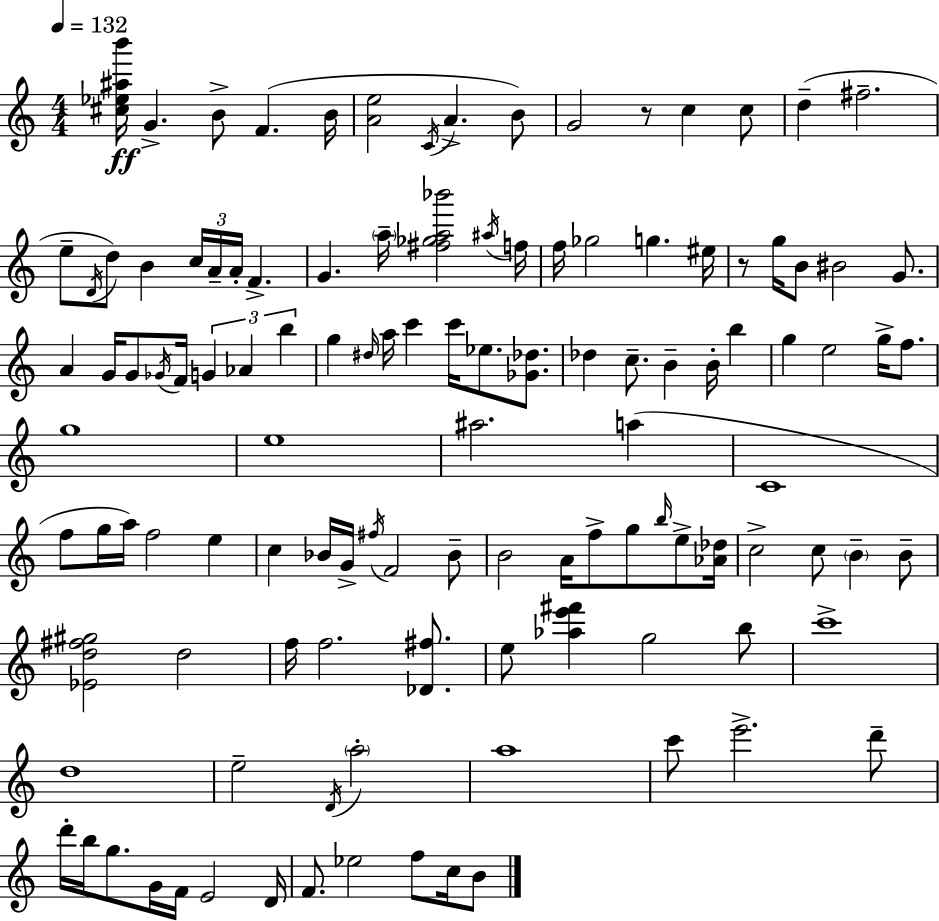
X:1
T:
M:4/4
L:1/8
Q:1/4=132
K:Am
!ff![^c_e^ab']/2 !accent!G3 !accent!B (F3 B/2 | [Ae]4 {/C/2} !accent!A3 B) | G4 z c2 c | (!tenuto!d2 !tenuto!^f6 |
!tenuto!e {/D/2} d) B2 (3c/2 !tenuto!A/2 .A/2 !accent!F3 | G3 !tenuto!a/2 [^f_ga_b']4 {/^a/2} =f/2 | f/2 _g4 =g3 ^e/2 | z g/2 B ^B4 G3/2 |
A2 G/2 G {/_G/2} F/2 (3=G2 _A2 b2 | g2 {^d/2} a/2 c'2 c'/2 _e3/2 [_G_d]3/2 | _d2 !tenuto!c3/2 !tenuto!B2 .B/2 b2 | g2 e4 !accent!g/2 f3/2 |
g8 | e8 | ^a6 (=a2 | C8 |
f g/2 a/2) f4 e2 | c2 _B/2 !accent!G/2 {/^f/2} =F4 !tenuto!_B | B4 A/2 !accent!f g {b/2} !accent!e [_A_d]/2 | !accent!c4 c !tenuto!B2 !tenuto!B |
[_Ed^f^g]4 d4 | f/2 f6 [_D^f]3/2 | e [_ae'^f']2 g4 b | !accent!c'8 |
d8 | !tenuto!e4 {/D/2} .a4 | a8 | c' !accent!e'6 !tenuto!d' |
.d'/2 b/2 g3/2 G/2 F/2 E4 D/2 | F3/2 _e4 f c/2 B |]